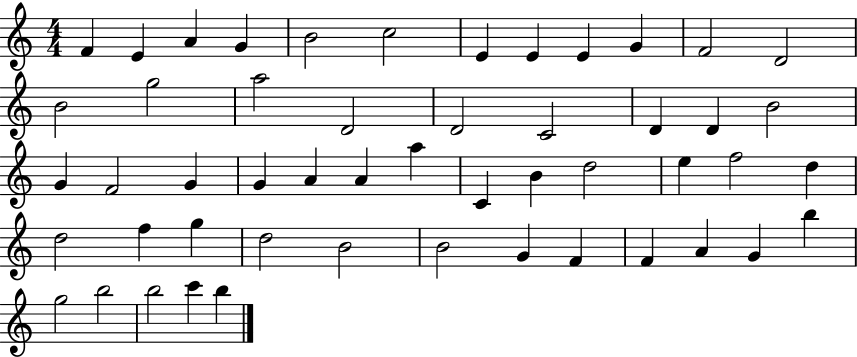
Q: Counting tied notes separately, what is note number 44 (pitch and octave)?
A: A4